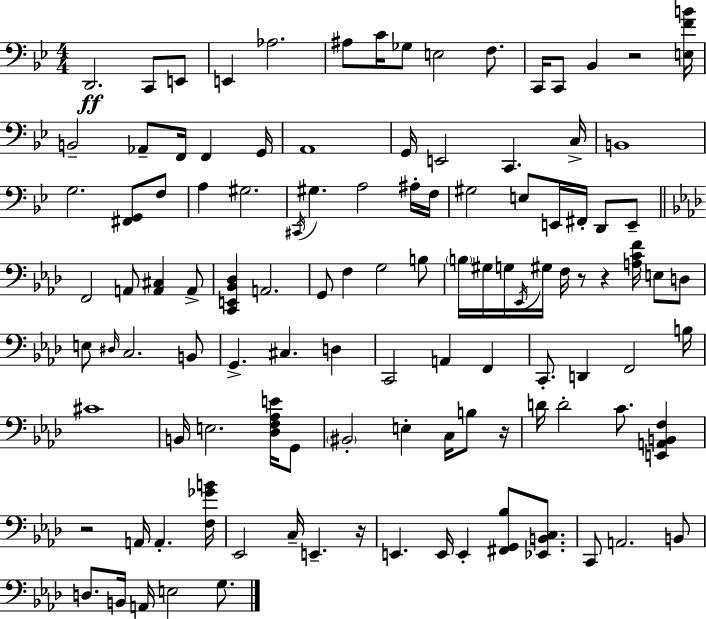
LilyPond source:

{
  \clef bass
  \numericTimeSignature
  \time 4/4
  \key g \minor
  d,2.\ff c,8 e,8 | e,4 aes2. | ais8 c'16 ges8 e2 f8. | c,16 c,8 bes,4 r2 <e f' b'>16 | \break b,2-- aes,8-- f,16 f,4 g,16 | a,1 | g,16 e,2 c,4. c16-> | b,1 | \break g2. <fis, g,>8 f8 | a4 gis2. | \acciaccatura { cis,16 } gis4. a2 ais16-. f16 | gis2 e8 e,16 fis,16-. d,8 e,8-- | \break \bar "||" \break \key aes \major f,2 a,8 <a, cis>4 a,8-> | <c, e, bes, des>4 a,2. | g,8 f4 g2 b8 | \parenthesize b16 gis16 g16 \acciaccatura { ees,16 } gis16 f16 r8 r4 <a c' f'>16 e8 d8 | \break e8 \grace { dis16 } c2. b,8 | g,4.-> cis4. d4 | c,2 a,4 f,4 | c,8.-. d,4 f,2 b16 | \break cis'1 | b,16 e2. <des f aes e'>16 g,8 | \parenthesize bis,2-. e4-. c16 b8 r16 | d'16 d'2-. c'8. <e, a, b, f>4 | \break r2 a,16 a,4.-. <f ges' b'>16 | ees,2 c16-- e,4.-- r16 | e,4. e,16 e,4-. <fis, g, bes>8 <ees, b, c>8. | c,8 a,2. b,8 | \break d8. b,16 a,16 e2 g8. | \bar "|."
}